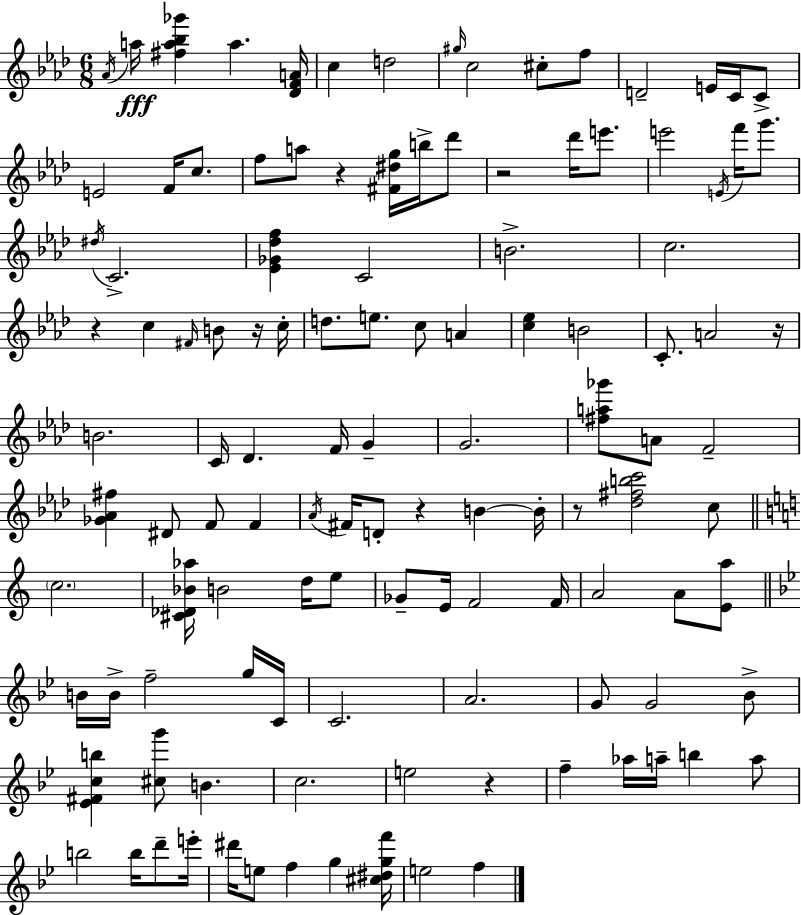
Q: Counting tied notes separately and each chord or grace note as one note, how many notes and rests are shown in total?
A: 118